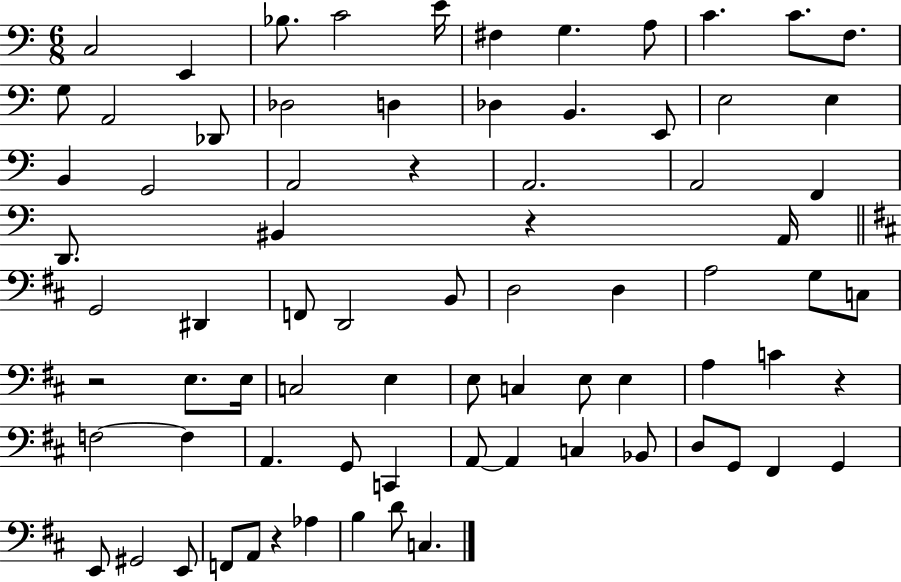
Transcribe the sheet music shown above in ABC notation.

X:1
T:
M:6/8
L:1/8
K:C clef=bass
C,4 E,,2 | _B,3/2 C4 E/2 | ^F,2 G,3 A, | C3 C3/2 F,3/2 |
G, A,,4 _D,, | _D,4 =D,2 | _D,2 B,,3 E,, | E,4 E,2 |
B,,2 G,,4 | A,,4 z2 | A,,6 | A,,4 F,,2 |
D,,3/2 ^B,,2 z2 A,,/2 ||
K:D clef=bass
G,,4 ^D,,2 | =F,, D,,4 B,, | D,4 D,2 | A,4 G, =C, |
z4 E,3/2 E,/2 | =C,4 E,2 | E, =C,2 E, E,2 | A,2 =C2 z2 |
=F,4- =F,2 | A,,3 G,, =C,,2 | A,,- A,,2 =C,2 _B,, | D, G,, F,,2 G,,2 |
E,, ^G,,4 E,, | =F,, A,, z2 _A,2 | B,2 D =C,3 |]